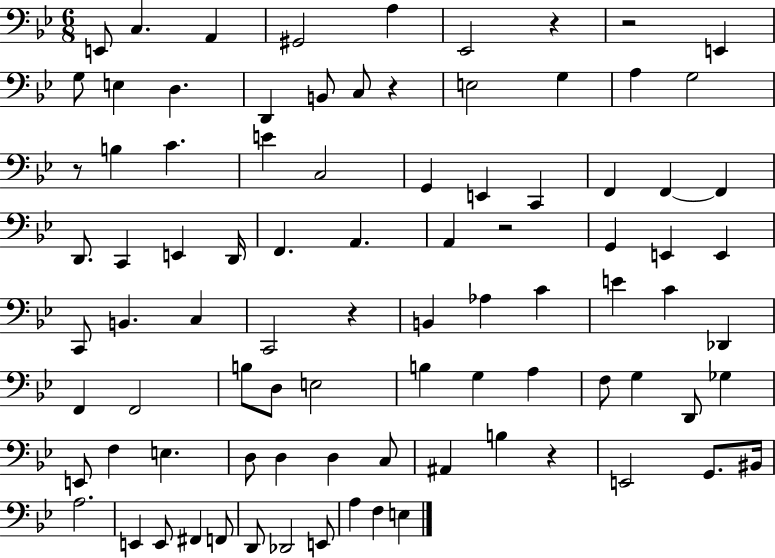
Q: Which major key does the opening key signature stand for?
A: Bb major